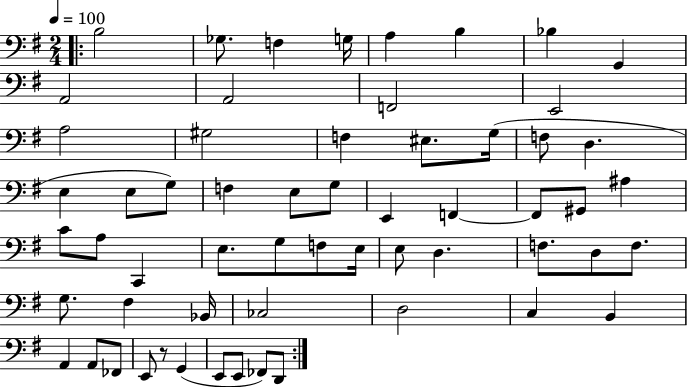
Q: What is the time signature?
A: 2/4